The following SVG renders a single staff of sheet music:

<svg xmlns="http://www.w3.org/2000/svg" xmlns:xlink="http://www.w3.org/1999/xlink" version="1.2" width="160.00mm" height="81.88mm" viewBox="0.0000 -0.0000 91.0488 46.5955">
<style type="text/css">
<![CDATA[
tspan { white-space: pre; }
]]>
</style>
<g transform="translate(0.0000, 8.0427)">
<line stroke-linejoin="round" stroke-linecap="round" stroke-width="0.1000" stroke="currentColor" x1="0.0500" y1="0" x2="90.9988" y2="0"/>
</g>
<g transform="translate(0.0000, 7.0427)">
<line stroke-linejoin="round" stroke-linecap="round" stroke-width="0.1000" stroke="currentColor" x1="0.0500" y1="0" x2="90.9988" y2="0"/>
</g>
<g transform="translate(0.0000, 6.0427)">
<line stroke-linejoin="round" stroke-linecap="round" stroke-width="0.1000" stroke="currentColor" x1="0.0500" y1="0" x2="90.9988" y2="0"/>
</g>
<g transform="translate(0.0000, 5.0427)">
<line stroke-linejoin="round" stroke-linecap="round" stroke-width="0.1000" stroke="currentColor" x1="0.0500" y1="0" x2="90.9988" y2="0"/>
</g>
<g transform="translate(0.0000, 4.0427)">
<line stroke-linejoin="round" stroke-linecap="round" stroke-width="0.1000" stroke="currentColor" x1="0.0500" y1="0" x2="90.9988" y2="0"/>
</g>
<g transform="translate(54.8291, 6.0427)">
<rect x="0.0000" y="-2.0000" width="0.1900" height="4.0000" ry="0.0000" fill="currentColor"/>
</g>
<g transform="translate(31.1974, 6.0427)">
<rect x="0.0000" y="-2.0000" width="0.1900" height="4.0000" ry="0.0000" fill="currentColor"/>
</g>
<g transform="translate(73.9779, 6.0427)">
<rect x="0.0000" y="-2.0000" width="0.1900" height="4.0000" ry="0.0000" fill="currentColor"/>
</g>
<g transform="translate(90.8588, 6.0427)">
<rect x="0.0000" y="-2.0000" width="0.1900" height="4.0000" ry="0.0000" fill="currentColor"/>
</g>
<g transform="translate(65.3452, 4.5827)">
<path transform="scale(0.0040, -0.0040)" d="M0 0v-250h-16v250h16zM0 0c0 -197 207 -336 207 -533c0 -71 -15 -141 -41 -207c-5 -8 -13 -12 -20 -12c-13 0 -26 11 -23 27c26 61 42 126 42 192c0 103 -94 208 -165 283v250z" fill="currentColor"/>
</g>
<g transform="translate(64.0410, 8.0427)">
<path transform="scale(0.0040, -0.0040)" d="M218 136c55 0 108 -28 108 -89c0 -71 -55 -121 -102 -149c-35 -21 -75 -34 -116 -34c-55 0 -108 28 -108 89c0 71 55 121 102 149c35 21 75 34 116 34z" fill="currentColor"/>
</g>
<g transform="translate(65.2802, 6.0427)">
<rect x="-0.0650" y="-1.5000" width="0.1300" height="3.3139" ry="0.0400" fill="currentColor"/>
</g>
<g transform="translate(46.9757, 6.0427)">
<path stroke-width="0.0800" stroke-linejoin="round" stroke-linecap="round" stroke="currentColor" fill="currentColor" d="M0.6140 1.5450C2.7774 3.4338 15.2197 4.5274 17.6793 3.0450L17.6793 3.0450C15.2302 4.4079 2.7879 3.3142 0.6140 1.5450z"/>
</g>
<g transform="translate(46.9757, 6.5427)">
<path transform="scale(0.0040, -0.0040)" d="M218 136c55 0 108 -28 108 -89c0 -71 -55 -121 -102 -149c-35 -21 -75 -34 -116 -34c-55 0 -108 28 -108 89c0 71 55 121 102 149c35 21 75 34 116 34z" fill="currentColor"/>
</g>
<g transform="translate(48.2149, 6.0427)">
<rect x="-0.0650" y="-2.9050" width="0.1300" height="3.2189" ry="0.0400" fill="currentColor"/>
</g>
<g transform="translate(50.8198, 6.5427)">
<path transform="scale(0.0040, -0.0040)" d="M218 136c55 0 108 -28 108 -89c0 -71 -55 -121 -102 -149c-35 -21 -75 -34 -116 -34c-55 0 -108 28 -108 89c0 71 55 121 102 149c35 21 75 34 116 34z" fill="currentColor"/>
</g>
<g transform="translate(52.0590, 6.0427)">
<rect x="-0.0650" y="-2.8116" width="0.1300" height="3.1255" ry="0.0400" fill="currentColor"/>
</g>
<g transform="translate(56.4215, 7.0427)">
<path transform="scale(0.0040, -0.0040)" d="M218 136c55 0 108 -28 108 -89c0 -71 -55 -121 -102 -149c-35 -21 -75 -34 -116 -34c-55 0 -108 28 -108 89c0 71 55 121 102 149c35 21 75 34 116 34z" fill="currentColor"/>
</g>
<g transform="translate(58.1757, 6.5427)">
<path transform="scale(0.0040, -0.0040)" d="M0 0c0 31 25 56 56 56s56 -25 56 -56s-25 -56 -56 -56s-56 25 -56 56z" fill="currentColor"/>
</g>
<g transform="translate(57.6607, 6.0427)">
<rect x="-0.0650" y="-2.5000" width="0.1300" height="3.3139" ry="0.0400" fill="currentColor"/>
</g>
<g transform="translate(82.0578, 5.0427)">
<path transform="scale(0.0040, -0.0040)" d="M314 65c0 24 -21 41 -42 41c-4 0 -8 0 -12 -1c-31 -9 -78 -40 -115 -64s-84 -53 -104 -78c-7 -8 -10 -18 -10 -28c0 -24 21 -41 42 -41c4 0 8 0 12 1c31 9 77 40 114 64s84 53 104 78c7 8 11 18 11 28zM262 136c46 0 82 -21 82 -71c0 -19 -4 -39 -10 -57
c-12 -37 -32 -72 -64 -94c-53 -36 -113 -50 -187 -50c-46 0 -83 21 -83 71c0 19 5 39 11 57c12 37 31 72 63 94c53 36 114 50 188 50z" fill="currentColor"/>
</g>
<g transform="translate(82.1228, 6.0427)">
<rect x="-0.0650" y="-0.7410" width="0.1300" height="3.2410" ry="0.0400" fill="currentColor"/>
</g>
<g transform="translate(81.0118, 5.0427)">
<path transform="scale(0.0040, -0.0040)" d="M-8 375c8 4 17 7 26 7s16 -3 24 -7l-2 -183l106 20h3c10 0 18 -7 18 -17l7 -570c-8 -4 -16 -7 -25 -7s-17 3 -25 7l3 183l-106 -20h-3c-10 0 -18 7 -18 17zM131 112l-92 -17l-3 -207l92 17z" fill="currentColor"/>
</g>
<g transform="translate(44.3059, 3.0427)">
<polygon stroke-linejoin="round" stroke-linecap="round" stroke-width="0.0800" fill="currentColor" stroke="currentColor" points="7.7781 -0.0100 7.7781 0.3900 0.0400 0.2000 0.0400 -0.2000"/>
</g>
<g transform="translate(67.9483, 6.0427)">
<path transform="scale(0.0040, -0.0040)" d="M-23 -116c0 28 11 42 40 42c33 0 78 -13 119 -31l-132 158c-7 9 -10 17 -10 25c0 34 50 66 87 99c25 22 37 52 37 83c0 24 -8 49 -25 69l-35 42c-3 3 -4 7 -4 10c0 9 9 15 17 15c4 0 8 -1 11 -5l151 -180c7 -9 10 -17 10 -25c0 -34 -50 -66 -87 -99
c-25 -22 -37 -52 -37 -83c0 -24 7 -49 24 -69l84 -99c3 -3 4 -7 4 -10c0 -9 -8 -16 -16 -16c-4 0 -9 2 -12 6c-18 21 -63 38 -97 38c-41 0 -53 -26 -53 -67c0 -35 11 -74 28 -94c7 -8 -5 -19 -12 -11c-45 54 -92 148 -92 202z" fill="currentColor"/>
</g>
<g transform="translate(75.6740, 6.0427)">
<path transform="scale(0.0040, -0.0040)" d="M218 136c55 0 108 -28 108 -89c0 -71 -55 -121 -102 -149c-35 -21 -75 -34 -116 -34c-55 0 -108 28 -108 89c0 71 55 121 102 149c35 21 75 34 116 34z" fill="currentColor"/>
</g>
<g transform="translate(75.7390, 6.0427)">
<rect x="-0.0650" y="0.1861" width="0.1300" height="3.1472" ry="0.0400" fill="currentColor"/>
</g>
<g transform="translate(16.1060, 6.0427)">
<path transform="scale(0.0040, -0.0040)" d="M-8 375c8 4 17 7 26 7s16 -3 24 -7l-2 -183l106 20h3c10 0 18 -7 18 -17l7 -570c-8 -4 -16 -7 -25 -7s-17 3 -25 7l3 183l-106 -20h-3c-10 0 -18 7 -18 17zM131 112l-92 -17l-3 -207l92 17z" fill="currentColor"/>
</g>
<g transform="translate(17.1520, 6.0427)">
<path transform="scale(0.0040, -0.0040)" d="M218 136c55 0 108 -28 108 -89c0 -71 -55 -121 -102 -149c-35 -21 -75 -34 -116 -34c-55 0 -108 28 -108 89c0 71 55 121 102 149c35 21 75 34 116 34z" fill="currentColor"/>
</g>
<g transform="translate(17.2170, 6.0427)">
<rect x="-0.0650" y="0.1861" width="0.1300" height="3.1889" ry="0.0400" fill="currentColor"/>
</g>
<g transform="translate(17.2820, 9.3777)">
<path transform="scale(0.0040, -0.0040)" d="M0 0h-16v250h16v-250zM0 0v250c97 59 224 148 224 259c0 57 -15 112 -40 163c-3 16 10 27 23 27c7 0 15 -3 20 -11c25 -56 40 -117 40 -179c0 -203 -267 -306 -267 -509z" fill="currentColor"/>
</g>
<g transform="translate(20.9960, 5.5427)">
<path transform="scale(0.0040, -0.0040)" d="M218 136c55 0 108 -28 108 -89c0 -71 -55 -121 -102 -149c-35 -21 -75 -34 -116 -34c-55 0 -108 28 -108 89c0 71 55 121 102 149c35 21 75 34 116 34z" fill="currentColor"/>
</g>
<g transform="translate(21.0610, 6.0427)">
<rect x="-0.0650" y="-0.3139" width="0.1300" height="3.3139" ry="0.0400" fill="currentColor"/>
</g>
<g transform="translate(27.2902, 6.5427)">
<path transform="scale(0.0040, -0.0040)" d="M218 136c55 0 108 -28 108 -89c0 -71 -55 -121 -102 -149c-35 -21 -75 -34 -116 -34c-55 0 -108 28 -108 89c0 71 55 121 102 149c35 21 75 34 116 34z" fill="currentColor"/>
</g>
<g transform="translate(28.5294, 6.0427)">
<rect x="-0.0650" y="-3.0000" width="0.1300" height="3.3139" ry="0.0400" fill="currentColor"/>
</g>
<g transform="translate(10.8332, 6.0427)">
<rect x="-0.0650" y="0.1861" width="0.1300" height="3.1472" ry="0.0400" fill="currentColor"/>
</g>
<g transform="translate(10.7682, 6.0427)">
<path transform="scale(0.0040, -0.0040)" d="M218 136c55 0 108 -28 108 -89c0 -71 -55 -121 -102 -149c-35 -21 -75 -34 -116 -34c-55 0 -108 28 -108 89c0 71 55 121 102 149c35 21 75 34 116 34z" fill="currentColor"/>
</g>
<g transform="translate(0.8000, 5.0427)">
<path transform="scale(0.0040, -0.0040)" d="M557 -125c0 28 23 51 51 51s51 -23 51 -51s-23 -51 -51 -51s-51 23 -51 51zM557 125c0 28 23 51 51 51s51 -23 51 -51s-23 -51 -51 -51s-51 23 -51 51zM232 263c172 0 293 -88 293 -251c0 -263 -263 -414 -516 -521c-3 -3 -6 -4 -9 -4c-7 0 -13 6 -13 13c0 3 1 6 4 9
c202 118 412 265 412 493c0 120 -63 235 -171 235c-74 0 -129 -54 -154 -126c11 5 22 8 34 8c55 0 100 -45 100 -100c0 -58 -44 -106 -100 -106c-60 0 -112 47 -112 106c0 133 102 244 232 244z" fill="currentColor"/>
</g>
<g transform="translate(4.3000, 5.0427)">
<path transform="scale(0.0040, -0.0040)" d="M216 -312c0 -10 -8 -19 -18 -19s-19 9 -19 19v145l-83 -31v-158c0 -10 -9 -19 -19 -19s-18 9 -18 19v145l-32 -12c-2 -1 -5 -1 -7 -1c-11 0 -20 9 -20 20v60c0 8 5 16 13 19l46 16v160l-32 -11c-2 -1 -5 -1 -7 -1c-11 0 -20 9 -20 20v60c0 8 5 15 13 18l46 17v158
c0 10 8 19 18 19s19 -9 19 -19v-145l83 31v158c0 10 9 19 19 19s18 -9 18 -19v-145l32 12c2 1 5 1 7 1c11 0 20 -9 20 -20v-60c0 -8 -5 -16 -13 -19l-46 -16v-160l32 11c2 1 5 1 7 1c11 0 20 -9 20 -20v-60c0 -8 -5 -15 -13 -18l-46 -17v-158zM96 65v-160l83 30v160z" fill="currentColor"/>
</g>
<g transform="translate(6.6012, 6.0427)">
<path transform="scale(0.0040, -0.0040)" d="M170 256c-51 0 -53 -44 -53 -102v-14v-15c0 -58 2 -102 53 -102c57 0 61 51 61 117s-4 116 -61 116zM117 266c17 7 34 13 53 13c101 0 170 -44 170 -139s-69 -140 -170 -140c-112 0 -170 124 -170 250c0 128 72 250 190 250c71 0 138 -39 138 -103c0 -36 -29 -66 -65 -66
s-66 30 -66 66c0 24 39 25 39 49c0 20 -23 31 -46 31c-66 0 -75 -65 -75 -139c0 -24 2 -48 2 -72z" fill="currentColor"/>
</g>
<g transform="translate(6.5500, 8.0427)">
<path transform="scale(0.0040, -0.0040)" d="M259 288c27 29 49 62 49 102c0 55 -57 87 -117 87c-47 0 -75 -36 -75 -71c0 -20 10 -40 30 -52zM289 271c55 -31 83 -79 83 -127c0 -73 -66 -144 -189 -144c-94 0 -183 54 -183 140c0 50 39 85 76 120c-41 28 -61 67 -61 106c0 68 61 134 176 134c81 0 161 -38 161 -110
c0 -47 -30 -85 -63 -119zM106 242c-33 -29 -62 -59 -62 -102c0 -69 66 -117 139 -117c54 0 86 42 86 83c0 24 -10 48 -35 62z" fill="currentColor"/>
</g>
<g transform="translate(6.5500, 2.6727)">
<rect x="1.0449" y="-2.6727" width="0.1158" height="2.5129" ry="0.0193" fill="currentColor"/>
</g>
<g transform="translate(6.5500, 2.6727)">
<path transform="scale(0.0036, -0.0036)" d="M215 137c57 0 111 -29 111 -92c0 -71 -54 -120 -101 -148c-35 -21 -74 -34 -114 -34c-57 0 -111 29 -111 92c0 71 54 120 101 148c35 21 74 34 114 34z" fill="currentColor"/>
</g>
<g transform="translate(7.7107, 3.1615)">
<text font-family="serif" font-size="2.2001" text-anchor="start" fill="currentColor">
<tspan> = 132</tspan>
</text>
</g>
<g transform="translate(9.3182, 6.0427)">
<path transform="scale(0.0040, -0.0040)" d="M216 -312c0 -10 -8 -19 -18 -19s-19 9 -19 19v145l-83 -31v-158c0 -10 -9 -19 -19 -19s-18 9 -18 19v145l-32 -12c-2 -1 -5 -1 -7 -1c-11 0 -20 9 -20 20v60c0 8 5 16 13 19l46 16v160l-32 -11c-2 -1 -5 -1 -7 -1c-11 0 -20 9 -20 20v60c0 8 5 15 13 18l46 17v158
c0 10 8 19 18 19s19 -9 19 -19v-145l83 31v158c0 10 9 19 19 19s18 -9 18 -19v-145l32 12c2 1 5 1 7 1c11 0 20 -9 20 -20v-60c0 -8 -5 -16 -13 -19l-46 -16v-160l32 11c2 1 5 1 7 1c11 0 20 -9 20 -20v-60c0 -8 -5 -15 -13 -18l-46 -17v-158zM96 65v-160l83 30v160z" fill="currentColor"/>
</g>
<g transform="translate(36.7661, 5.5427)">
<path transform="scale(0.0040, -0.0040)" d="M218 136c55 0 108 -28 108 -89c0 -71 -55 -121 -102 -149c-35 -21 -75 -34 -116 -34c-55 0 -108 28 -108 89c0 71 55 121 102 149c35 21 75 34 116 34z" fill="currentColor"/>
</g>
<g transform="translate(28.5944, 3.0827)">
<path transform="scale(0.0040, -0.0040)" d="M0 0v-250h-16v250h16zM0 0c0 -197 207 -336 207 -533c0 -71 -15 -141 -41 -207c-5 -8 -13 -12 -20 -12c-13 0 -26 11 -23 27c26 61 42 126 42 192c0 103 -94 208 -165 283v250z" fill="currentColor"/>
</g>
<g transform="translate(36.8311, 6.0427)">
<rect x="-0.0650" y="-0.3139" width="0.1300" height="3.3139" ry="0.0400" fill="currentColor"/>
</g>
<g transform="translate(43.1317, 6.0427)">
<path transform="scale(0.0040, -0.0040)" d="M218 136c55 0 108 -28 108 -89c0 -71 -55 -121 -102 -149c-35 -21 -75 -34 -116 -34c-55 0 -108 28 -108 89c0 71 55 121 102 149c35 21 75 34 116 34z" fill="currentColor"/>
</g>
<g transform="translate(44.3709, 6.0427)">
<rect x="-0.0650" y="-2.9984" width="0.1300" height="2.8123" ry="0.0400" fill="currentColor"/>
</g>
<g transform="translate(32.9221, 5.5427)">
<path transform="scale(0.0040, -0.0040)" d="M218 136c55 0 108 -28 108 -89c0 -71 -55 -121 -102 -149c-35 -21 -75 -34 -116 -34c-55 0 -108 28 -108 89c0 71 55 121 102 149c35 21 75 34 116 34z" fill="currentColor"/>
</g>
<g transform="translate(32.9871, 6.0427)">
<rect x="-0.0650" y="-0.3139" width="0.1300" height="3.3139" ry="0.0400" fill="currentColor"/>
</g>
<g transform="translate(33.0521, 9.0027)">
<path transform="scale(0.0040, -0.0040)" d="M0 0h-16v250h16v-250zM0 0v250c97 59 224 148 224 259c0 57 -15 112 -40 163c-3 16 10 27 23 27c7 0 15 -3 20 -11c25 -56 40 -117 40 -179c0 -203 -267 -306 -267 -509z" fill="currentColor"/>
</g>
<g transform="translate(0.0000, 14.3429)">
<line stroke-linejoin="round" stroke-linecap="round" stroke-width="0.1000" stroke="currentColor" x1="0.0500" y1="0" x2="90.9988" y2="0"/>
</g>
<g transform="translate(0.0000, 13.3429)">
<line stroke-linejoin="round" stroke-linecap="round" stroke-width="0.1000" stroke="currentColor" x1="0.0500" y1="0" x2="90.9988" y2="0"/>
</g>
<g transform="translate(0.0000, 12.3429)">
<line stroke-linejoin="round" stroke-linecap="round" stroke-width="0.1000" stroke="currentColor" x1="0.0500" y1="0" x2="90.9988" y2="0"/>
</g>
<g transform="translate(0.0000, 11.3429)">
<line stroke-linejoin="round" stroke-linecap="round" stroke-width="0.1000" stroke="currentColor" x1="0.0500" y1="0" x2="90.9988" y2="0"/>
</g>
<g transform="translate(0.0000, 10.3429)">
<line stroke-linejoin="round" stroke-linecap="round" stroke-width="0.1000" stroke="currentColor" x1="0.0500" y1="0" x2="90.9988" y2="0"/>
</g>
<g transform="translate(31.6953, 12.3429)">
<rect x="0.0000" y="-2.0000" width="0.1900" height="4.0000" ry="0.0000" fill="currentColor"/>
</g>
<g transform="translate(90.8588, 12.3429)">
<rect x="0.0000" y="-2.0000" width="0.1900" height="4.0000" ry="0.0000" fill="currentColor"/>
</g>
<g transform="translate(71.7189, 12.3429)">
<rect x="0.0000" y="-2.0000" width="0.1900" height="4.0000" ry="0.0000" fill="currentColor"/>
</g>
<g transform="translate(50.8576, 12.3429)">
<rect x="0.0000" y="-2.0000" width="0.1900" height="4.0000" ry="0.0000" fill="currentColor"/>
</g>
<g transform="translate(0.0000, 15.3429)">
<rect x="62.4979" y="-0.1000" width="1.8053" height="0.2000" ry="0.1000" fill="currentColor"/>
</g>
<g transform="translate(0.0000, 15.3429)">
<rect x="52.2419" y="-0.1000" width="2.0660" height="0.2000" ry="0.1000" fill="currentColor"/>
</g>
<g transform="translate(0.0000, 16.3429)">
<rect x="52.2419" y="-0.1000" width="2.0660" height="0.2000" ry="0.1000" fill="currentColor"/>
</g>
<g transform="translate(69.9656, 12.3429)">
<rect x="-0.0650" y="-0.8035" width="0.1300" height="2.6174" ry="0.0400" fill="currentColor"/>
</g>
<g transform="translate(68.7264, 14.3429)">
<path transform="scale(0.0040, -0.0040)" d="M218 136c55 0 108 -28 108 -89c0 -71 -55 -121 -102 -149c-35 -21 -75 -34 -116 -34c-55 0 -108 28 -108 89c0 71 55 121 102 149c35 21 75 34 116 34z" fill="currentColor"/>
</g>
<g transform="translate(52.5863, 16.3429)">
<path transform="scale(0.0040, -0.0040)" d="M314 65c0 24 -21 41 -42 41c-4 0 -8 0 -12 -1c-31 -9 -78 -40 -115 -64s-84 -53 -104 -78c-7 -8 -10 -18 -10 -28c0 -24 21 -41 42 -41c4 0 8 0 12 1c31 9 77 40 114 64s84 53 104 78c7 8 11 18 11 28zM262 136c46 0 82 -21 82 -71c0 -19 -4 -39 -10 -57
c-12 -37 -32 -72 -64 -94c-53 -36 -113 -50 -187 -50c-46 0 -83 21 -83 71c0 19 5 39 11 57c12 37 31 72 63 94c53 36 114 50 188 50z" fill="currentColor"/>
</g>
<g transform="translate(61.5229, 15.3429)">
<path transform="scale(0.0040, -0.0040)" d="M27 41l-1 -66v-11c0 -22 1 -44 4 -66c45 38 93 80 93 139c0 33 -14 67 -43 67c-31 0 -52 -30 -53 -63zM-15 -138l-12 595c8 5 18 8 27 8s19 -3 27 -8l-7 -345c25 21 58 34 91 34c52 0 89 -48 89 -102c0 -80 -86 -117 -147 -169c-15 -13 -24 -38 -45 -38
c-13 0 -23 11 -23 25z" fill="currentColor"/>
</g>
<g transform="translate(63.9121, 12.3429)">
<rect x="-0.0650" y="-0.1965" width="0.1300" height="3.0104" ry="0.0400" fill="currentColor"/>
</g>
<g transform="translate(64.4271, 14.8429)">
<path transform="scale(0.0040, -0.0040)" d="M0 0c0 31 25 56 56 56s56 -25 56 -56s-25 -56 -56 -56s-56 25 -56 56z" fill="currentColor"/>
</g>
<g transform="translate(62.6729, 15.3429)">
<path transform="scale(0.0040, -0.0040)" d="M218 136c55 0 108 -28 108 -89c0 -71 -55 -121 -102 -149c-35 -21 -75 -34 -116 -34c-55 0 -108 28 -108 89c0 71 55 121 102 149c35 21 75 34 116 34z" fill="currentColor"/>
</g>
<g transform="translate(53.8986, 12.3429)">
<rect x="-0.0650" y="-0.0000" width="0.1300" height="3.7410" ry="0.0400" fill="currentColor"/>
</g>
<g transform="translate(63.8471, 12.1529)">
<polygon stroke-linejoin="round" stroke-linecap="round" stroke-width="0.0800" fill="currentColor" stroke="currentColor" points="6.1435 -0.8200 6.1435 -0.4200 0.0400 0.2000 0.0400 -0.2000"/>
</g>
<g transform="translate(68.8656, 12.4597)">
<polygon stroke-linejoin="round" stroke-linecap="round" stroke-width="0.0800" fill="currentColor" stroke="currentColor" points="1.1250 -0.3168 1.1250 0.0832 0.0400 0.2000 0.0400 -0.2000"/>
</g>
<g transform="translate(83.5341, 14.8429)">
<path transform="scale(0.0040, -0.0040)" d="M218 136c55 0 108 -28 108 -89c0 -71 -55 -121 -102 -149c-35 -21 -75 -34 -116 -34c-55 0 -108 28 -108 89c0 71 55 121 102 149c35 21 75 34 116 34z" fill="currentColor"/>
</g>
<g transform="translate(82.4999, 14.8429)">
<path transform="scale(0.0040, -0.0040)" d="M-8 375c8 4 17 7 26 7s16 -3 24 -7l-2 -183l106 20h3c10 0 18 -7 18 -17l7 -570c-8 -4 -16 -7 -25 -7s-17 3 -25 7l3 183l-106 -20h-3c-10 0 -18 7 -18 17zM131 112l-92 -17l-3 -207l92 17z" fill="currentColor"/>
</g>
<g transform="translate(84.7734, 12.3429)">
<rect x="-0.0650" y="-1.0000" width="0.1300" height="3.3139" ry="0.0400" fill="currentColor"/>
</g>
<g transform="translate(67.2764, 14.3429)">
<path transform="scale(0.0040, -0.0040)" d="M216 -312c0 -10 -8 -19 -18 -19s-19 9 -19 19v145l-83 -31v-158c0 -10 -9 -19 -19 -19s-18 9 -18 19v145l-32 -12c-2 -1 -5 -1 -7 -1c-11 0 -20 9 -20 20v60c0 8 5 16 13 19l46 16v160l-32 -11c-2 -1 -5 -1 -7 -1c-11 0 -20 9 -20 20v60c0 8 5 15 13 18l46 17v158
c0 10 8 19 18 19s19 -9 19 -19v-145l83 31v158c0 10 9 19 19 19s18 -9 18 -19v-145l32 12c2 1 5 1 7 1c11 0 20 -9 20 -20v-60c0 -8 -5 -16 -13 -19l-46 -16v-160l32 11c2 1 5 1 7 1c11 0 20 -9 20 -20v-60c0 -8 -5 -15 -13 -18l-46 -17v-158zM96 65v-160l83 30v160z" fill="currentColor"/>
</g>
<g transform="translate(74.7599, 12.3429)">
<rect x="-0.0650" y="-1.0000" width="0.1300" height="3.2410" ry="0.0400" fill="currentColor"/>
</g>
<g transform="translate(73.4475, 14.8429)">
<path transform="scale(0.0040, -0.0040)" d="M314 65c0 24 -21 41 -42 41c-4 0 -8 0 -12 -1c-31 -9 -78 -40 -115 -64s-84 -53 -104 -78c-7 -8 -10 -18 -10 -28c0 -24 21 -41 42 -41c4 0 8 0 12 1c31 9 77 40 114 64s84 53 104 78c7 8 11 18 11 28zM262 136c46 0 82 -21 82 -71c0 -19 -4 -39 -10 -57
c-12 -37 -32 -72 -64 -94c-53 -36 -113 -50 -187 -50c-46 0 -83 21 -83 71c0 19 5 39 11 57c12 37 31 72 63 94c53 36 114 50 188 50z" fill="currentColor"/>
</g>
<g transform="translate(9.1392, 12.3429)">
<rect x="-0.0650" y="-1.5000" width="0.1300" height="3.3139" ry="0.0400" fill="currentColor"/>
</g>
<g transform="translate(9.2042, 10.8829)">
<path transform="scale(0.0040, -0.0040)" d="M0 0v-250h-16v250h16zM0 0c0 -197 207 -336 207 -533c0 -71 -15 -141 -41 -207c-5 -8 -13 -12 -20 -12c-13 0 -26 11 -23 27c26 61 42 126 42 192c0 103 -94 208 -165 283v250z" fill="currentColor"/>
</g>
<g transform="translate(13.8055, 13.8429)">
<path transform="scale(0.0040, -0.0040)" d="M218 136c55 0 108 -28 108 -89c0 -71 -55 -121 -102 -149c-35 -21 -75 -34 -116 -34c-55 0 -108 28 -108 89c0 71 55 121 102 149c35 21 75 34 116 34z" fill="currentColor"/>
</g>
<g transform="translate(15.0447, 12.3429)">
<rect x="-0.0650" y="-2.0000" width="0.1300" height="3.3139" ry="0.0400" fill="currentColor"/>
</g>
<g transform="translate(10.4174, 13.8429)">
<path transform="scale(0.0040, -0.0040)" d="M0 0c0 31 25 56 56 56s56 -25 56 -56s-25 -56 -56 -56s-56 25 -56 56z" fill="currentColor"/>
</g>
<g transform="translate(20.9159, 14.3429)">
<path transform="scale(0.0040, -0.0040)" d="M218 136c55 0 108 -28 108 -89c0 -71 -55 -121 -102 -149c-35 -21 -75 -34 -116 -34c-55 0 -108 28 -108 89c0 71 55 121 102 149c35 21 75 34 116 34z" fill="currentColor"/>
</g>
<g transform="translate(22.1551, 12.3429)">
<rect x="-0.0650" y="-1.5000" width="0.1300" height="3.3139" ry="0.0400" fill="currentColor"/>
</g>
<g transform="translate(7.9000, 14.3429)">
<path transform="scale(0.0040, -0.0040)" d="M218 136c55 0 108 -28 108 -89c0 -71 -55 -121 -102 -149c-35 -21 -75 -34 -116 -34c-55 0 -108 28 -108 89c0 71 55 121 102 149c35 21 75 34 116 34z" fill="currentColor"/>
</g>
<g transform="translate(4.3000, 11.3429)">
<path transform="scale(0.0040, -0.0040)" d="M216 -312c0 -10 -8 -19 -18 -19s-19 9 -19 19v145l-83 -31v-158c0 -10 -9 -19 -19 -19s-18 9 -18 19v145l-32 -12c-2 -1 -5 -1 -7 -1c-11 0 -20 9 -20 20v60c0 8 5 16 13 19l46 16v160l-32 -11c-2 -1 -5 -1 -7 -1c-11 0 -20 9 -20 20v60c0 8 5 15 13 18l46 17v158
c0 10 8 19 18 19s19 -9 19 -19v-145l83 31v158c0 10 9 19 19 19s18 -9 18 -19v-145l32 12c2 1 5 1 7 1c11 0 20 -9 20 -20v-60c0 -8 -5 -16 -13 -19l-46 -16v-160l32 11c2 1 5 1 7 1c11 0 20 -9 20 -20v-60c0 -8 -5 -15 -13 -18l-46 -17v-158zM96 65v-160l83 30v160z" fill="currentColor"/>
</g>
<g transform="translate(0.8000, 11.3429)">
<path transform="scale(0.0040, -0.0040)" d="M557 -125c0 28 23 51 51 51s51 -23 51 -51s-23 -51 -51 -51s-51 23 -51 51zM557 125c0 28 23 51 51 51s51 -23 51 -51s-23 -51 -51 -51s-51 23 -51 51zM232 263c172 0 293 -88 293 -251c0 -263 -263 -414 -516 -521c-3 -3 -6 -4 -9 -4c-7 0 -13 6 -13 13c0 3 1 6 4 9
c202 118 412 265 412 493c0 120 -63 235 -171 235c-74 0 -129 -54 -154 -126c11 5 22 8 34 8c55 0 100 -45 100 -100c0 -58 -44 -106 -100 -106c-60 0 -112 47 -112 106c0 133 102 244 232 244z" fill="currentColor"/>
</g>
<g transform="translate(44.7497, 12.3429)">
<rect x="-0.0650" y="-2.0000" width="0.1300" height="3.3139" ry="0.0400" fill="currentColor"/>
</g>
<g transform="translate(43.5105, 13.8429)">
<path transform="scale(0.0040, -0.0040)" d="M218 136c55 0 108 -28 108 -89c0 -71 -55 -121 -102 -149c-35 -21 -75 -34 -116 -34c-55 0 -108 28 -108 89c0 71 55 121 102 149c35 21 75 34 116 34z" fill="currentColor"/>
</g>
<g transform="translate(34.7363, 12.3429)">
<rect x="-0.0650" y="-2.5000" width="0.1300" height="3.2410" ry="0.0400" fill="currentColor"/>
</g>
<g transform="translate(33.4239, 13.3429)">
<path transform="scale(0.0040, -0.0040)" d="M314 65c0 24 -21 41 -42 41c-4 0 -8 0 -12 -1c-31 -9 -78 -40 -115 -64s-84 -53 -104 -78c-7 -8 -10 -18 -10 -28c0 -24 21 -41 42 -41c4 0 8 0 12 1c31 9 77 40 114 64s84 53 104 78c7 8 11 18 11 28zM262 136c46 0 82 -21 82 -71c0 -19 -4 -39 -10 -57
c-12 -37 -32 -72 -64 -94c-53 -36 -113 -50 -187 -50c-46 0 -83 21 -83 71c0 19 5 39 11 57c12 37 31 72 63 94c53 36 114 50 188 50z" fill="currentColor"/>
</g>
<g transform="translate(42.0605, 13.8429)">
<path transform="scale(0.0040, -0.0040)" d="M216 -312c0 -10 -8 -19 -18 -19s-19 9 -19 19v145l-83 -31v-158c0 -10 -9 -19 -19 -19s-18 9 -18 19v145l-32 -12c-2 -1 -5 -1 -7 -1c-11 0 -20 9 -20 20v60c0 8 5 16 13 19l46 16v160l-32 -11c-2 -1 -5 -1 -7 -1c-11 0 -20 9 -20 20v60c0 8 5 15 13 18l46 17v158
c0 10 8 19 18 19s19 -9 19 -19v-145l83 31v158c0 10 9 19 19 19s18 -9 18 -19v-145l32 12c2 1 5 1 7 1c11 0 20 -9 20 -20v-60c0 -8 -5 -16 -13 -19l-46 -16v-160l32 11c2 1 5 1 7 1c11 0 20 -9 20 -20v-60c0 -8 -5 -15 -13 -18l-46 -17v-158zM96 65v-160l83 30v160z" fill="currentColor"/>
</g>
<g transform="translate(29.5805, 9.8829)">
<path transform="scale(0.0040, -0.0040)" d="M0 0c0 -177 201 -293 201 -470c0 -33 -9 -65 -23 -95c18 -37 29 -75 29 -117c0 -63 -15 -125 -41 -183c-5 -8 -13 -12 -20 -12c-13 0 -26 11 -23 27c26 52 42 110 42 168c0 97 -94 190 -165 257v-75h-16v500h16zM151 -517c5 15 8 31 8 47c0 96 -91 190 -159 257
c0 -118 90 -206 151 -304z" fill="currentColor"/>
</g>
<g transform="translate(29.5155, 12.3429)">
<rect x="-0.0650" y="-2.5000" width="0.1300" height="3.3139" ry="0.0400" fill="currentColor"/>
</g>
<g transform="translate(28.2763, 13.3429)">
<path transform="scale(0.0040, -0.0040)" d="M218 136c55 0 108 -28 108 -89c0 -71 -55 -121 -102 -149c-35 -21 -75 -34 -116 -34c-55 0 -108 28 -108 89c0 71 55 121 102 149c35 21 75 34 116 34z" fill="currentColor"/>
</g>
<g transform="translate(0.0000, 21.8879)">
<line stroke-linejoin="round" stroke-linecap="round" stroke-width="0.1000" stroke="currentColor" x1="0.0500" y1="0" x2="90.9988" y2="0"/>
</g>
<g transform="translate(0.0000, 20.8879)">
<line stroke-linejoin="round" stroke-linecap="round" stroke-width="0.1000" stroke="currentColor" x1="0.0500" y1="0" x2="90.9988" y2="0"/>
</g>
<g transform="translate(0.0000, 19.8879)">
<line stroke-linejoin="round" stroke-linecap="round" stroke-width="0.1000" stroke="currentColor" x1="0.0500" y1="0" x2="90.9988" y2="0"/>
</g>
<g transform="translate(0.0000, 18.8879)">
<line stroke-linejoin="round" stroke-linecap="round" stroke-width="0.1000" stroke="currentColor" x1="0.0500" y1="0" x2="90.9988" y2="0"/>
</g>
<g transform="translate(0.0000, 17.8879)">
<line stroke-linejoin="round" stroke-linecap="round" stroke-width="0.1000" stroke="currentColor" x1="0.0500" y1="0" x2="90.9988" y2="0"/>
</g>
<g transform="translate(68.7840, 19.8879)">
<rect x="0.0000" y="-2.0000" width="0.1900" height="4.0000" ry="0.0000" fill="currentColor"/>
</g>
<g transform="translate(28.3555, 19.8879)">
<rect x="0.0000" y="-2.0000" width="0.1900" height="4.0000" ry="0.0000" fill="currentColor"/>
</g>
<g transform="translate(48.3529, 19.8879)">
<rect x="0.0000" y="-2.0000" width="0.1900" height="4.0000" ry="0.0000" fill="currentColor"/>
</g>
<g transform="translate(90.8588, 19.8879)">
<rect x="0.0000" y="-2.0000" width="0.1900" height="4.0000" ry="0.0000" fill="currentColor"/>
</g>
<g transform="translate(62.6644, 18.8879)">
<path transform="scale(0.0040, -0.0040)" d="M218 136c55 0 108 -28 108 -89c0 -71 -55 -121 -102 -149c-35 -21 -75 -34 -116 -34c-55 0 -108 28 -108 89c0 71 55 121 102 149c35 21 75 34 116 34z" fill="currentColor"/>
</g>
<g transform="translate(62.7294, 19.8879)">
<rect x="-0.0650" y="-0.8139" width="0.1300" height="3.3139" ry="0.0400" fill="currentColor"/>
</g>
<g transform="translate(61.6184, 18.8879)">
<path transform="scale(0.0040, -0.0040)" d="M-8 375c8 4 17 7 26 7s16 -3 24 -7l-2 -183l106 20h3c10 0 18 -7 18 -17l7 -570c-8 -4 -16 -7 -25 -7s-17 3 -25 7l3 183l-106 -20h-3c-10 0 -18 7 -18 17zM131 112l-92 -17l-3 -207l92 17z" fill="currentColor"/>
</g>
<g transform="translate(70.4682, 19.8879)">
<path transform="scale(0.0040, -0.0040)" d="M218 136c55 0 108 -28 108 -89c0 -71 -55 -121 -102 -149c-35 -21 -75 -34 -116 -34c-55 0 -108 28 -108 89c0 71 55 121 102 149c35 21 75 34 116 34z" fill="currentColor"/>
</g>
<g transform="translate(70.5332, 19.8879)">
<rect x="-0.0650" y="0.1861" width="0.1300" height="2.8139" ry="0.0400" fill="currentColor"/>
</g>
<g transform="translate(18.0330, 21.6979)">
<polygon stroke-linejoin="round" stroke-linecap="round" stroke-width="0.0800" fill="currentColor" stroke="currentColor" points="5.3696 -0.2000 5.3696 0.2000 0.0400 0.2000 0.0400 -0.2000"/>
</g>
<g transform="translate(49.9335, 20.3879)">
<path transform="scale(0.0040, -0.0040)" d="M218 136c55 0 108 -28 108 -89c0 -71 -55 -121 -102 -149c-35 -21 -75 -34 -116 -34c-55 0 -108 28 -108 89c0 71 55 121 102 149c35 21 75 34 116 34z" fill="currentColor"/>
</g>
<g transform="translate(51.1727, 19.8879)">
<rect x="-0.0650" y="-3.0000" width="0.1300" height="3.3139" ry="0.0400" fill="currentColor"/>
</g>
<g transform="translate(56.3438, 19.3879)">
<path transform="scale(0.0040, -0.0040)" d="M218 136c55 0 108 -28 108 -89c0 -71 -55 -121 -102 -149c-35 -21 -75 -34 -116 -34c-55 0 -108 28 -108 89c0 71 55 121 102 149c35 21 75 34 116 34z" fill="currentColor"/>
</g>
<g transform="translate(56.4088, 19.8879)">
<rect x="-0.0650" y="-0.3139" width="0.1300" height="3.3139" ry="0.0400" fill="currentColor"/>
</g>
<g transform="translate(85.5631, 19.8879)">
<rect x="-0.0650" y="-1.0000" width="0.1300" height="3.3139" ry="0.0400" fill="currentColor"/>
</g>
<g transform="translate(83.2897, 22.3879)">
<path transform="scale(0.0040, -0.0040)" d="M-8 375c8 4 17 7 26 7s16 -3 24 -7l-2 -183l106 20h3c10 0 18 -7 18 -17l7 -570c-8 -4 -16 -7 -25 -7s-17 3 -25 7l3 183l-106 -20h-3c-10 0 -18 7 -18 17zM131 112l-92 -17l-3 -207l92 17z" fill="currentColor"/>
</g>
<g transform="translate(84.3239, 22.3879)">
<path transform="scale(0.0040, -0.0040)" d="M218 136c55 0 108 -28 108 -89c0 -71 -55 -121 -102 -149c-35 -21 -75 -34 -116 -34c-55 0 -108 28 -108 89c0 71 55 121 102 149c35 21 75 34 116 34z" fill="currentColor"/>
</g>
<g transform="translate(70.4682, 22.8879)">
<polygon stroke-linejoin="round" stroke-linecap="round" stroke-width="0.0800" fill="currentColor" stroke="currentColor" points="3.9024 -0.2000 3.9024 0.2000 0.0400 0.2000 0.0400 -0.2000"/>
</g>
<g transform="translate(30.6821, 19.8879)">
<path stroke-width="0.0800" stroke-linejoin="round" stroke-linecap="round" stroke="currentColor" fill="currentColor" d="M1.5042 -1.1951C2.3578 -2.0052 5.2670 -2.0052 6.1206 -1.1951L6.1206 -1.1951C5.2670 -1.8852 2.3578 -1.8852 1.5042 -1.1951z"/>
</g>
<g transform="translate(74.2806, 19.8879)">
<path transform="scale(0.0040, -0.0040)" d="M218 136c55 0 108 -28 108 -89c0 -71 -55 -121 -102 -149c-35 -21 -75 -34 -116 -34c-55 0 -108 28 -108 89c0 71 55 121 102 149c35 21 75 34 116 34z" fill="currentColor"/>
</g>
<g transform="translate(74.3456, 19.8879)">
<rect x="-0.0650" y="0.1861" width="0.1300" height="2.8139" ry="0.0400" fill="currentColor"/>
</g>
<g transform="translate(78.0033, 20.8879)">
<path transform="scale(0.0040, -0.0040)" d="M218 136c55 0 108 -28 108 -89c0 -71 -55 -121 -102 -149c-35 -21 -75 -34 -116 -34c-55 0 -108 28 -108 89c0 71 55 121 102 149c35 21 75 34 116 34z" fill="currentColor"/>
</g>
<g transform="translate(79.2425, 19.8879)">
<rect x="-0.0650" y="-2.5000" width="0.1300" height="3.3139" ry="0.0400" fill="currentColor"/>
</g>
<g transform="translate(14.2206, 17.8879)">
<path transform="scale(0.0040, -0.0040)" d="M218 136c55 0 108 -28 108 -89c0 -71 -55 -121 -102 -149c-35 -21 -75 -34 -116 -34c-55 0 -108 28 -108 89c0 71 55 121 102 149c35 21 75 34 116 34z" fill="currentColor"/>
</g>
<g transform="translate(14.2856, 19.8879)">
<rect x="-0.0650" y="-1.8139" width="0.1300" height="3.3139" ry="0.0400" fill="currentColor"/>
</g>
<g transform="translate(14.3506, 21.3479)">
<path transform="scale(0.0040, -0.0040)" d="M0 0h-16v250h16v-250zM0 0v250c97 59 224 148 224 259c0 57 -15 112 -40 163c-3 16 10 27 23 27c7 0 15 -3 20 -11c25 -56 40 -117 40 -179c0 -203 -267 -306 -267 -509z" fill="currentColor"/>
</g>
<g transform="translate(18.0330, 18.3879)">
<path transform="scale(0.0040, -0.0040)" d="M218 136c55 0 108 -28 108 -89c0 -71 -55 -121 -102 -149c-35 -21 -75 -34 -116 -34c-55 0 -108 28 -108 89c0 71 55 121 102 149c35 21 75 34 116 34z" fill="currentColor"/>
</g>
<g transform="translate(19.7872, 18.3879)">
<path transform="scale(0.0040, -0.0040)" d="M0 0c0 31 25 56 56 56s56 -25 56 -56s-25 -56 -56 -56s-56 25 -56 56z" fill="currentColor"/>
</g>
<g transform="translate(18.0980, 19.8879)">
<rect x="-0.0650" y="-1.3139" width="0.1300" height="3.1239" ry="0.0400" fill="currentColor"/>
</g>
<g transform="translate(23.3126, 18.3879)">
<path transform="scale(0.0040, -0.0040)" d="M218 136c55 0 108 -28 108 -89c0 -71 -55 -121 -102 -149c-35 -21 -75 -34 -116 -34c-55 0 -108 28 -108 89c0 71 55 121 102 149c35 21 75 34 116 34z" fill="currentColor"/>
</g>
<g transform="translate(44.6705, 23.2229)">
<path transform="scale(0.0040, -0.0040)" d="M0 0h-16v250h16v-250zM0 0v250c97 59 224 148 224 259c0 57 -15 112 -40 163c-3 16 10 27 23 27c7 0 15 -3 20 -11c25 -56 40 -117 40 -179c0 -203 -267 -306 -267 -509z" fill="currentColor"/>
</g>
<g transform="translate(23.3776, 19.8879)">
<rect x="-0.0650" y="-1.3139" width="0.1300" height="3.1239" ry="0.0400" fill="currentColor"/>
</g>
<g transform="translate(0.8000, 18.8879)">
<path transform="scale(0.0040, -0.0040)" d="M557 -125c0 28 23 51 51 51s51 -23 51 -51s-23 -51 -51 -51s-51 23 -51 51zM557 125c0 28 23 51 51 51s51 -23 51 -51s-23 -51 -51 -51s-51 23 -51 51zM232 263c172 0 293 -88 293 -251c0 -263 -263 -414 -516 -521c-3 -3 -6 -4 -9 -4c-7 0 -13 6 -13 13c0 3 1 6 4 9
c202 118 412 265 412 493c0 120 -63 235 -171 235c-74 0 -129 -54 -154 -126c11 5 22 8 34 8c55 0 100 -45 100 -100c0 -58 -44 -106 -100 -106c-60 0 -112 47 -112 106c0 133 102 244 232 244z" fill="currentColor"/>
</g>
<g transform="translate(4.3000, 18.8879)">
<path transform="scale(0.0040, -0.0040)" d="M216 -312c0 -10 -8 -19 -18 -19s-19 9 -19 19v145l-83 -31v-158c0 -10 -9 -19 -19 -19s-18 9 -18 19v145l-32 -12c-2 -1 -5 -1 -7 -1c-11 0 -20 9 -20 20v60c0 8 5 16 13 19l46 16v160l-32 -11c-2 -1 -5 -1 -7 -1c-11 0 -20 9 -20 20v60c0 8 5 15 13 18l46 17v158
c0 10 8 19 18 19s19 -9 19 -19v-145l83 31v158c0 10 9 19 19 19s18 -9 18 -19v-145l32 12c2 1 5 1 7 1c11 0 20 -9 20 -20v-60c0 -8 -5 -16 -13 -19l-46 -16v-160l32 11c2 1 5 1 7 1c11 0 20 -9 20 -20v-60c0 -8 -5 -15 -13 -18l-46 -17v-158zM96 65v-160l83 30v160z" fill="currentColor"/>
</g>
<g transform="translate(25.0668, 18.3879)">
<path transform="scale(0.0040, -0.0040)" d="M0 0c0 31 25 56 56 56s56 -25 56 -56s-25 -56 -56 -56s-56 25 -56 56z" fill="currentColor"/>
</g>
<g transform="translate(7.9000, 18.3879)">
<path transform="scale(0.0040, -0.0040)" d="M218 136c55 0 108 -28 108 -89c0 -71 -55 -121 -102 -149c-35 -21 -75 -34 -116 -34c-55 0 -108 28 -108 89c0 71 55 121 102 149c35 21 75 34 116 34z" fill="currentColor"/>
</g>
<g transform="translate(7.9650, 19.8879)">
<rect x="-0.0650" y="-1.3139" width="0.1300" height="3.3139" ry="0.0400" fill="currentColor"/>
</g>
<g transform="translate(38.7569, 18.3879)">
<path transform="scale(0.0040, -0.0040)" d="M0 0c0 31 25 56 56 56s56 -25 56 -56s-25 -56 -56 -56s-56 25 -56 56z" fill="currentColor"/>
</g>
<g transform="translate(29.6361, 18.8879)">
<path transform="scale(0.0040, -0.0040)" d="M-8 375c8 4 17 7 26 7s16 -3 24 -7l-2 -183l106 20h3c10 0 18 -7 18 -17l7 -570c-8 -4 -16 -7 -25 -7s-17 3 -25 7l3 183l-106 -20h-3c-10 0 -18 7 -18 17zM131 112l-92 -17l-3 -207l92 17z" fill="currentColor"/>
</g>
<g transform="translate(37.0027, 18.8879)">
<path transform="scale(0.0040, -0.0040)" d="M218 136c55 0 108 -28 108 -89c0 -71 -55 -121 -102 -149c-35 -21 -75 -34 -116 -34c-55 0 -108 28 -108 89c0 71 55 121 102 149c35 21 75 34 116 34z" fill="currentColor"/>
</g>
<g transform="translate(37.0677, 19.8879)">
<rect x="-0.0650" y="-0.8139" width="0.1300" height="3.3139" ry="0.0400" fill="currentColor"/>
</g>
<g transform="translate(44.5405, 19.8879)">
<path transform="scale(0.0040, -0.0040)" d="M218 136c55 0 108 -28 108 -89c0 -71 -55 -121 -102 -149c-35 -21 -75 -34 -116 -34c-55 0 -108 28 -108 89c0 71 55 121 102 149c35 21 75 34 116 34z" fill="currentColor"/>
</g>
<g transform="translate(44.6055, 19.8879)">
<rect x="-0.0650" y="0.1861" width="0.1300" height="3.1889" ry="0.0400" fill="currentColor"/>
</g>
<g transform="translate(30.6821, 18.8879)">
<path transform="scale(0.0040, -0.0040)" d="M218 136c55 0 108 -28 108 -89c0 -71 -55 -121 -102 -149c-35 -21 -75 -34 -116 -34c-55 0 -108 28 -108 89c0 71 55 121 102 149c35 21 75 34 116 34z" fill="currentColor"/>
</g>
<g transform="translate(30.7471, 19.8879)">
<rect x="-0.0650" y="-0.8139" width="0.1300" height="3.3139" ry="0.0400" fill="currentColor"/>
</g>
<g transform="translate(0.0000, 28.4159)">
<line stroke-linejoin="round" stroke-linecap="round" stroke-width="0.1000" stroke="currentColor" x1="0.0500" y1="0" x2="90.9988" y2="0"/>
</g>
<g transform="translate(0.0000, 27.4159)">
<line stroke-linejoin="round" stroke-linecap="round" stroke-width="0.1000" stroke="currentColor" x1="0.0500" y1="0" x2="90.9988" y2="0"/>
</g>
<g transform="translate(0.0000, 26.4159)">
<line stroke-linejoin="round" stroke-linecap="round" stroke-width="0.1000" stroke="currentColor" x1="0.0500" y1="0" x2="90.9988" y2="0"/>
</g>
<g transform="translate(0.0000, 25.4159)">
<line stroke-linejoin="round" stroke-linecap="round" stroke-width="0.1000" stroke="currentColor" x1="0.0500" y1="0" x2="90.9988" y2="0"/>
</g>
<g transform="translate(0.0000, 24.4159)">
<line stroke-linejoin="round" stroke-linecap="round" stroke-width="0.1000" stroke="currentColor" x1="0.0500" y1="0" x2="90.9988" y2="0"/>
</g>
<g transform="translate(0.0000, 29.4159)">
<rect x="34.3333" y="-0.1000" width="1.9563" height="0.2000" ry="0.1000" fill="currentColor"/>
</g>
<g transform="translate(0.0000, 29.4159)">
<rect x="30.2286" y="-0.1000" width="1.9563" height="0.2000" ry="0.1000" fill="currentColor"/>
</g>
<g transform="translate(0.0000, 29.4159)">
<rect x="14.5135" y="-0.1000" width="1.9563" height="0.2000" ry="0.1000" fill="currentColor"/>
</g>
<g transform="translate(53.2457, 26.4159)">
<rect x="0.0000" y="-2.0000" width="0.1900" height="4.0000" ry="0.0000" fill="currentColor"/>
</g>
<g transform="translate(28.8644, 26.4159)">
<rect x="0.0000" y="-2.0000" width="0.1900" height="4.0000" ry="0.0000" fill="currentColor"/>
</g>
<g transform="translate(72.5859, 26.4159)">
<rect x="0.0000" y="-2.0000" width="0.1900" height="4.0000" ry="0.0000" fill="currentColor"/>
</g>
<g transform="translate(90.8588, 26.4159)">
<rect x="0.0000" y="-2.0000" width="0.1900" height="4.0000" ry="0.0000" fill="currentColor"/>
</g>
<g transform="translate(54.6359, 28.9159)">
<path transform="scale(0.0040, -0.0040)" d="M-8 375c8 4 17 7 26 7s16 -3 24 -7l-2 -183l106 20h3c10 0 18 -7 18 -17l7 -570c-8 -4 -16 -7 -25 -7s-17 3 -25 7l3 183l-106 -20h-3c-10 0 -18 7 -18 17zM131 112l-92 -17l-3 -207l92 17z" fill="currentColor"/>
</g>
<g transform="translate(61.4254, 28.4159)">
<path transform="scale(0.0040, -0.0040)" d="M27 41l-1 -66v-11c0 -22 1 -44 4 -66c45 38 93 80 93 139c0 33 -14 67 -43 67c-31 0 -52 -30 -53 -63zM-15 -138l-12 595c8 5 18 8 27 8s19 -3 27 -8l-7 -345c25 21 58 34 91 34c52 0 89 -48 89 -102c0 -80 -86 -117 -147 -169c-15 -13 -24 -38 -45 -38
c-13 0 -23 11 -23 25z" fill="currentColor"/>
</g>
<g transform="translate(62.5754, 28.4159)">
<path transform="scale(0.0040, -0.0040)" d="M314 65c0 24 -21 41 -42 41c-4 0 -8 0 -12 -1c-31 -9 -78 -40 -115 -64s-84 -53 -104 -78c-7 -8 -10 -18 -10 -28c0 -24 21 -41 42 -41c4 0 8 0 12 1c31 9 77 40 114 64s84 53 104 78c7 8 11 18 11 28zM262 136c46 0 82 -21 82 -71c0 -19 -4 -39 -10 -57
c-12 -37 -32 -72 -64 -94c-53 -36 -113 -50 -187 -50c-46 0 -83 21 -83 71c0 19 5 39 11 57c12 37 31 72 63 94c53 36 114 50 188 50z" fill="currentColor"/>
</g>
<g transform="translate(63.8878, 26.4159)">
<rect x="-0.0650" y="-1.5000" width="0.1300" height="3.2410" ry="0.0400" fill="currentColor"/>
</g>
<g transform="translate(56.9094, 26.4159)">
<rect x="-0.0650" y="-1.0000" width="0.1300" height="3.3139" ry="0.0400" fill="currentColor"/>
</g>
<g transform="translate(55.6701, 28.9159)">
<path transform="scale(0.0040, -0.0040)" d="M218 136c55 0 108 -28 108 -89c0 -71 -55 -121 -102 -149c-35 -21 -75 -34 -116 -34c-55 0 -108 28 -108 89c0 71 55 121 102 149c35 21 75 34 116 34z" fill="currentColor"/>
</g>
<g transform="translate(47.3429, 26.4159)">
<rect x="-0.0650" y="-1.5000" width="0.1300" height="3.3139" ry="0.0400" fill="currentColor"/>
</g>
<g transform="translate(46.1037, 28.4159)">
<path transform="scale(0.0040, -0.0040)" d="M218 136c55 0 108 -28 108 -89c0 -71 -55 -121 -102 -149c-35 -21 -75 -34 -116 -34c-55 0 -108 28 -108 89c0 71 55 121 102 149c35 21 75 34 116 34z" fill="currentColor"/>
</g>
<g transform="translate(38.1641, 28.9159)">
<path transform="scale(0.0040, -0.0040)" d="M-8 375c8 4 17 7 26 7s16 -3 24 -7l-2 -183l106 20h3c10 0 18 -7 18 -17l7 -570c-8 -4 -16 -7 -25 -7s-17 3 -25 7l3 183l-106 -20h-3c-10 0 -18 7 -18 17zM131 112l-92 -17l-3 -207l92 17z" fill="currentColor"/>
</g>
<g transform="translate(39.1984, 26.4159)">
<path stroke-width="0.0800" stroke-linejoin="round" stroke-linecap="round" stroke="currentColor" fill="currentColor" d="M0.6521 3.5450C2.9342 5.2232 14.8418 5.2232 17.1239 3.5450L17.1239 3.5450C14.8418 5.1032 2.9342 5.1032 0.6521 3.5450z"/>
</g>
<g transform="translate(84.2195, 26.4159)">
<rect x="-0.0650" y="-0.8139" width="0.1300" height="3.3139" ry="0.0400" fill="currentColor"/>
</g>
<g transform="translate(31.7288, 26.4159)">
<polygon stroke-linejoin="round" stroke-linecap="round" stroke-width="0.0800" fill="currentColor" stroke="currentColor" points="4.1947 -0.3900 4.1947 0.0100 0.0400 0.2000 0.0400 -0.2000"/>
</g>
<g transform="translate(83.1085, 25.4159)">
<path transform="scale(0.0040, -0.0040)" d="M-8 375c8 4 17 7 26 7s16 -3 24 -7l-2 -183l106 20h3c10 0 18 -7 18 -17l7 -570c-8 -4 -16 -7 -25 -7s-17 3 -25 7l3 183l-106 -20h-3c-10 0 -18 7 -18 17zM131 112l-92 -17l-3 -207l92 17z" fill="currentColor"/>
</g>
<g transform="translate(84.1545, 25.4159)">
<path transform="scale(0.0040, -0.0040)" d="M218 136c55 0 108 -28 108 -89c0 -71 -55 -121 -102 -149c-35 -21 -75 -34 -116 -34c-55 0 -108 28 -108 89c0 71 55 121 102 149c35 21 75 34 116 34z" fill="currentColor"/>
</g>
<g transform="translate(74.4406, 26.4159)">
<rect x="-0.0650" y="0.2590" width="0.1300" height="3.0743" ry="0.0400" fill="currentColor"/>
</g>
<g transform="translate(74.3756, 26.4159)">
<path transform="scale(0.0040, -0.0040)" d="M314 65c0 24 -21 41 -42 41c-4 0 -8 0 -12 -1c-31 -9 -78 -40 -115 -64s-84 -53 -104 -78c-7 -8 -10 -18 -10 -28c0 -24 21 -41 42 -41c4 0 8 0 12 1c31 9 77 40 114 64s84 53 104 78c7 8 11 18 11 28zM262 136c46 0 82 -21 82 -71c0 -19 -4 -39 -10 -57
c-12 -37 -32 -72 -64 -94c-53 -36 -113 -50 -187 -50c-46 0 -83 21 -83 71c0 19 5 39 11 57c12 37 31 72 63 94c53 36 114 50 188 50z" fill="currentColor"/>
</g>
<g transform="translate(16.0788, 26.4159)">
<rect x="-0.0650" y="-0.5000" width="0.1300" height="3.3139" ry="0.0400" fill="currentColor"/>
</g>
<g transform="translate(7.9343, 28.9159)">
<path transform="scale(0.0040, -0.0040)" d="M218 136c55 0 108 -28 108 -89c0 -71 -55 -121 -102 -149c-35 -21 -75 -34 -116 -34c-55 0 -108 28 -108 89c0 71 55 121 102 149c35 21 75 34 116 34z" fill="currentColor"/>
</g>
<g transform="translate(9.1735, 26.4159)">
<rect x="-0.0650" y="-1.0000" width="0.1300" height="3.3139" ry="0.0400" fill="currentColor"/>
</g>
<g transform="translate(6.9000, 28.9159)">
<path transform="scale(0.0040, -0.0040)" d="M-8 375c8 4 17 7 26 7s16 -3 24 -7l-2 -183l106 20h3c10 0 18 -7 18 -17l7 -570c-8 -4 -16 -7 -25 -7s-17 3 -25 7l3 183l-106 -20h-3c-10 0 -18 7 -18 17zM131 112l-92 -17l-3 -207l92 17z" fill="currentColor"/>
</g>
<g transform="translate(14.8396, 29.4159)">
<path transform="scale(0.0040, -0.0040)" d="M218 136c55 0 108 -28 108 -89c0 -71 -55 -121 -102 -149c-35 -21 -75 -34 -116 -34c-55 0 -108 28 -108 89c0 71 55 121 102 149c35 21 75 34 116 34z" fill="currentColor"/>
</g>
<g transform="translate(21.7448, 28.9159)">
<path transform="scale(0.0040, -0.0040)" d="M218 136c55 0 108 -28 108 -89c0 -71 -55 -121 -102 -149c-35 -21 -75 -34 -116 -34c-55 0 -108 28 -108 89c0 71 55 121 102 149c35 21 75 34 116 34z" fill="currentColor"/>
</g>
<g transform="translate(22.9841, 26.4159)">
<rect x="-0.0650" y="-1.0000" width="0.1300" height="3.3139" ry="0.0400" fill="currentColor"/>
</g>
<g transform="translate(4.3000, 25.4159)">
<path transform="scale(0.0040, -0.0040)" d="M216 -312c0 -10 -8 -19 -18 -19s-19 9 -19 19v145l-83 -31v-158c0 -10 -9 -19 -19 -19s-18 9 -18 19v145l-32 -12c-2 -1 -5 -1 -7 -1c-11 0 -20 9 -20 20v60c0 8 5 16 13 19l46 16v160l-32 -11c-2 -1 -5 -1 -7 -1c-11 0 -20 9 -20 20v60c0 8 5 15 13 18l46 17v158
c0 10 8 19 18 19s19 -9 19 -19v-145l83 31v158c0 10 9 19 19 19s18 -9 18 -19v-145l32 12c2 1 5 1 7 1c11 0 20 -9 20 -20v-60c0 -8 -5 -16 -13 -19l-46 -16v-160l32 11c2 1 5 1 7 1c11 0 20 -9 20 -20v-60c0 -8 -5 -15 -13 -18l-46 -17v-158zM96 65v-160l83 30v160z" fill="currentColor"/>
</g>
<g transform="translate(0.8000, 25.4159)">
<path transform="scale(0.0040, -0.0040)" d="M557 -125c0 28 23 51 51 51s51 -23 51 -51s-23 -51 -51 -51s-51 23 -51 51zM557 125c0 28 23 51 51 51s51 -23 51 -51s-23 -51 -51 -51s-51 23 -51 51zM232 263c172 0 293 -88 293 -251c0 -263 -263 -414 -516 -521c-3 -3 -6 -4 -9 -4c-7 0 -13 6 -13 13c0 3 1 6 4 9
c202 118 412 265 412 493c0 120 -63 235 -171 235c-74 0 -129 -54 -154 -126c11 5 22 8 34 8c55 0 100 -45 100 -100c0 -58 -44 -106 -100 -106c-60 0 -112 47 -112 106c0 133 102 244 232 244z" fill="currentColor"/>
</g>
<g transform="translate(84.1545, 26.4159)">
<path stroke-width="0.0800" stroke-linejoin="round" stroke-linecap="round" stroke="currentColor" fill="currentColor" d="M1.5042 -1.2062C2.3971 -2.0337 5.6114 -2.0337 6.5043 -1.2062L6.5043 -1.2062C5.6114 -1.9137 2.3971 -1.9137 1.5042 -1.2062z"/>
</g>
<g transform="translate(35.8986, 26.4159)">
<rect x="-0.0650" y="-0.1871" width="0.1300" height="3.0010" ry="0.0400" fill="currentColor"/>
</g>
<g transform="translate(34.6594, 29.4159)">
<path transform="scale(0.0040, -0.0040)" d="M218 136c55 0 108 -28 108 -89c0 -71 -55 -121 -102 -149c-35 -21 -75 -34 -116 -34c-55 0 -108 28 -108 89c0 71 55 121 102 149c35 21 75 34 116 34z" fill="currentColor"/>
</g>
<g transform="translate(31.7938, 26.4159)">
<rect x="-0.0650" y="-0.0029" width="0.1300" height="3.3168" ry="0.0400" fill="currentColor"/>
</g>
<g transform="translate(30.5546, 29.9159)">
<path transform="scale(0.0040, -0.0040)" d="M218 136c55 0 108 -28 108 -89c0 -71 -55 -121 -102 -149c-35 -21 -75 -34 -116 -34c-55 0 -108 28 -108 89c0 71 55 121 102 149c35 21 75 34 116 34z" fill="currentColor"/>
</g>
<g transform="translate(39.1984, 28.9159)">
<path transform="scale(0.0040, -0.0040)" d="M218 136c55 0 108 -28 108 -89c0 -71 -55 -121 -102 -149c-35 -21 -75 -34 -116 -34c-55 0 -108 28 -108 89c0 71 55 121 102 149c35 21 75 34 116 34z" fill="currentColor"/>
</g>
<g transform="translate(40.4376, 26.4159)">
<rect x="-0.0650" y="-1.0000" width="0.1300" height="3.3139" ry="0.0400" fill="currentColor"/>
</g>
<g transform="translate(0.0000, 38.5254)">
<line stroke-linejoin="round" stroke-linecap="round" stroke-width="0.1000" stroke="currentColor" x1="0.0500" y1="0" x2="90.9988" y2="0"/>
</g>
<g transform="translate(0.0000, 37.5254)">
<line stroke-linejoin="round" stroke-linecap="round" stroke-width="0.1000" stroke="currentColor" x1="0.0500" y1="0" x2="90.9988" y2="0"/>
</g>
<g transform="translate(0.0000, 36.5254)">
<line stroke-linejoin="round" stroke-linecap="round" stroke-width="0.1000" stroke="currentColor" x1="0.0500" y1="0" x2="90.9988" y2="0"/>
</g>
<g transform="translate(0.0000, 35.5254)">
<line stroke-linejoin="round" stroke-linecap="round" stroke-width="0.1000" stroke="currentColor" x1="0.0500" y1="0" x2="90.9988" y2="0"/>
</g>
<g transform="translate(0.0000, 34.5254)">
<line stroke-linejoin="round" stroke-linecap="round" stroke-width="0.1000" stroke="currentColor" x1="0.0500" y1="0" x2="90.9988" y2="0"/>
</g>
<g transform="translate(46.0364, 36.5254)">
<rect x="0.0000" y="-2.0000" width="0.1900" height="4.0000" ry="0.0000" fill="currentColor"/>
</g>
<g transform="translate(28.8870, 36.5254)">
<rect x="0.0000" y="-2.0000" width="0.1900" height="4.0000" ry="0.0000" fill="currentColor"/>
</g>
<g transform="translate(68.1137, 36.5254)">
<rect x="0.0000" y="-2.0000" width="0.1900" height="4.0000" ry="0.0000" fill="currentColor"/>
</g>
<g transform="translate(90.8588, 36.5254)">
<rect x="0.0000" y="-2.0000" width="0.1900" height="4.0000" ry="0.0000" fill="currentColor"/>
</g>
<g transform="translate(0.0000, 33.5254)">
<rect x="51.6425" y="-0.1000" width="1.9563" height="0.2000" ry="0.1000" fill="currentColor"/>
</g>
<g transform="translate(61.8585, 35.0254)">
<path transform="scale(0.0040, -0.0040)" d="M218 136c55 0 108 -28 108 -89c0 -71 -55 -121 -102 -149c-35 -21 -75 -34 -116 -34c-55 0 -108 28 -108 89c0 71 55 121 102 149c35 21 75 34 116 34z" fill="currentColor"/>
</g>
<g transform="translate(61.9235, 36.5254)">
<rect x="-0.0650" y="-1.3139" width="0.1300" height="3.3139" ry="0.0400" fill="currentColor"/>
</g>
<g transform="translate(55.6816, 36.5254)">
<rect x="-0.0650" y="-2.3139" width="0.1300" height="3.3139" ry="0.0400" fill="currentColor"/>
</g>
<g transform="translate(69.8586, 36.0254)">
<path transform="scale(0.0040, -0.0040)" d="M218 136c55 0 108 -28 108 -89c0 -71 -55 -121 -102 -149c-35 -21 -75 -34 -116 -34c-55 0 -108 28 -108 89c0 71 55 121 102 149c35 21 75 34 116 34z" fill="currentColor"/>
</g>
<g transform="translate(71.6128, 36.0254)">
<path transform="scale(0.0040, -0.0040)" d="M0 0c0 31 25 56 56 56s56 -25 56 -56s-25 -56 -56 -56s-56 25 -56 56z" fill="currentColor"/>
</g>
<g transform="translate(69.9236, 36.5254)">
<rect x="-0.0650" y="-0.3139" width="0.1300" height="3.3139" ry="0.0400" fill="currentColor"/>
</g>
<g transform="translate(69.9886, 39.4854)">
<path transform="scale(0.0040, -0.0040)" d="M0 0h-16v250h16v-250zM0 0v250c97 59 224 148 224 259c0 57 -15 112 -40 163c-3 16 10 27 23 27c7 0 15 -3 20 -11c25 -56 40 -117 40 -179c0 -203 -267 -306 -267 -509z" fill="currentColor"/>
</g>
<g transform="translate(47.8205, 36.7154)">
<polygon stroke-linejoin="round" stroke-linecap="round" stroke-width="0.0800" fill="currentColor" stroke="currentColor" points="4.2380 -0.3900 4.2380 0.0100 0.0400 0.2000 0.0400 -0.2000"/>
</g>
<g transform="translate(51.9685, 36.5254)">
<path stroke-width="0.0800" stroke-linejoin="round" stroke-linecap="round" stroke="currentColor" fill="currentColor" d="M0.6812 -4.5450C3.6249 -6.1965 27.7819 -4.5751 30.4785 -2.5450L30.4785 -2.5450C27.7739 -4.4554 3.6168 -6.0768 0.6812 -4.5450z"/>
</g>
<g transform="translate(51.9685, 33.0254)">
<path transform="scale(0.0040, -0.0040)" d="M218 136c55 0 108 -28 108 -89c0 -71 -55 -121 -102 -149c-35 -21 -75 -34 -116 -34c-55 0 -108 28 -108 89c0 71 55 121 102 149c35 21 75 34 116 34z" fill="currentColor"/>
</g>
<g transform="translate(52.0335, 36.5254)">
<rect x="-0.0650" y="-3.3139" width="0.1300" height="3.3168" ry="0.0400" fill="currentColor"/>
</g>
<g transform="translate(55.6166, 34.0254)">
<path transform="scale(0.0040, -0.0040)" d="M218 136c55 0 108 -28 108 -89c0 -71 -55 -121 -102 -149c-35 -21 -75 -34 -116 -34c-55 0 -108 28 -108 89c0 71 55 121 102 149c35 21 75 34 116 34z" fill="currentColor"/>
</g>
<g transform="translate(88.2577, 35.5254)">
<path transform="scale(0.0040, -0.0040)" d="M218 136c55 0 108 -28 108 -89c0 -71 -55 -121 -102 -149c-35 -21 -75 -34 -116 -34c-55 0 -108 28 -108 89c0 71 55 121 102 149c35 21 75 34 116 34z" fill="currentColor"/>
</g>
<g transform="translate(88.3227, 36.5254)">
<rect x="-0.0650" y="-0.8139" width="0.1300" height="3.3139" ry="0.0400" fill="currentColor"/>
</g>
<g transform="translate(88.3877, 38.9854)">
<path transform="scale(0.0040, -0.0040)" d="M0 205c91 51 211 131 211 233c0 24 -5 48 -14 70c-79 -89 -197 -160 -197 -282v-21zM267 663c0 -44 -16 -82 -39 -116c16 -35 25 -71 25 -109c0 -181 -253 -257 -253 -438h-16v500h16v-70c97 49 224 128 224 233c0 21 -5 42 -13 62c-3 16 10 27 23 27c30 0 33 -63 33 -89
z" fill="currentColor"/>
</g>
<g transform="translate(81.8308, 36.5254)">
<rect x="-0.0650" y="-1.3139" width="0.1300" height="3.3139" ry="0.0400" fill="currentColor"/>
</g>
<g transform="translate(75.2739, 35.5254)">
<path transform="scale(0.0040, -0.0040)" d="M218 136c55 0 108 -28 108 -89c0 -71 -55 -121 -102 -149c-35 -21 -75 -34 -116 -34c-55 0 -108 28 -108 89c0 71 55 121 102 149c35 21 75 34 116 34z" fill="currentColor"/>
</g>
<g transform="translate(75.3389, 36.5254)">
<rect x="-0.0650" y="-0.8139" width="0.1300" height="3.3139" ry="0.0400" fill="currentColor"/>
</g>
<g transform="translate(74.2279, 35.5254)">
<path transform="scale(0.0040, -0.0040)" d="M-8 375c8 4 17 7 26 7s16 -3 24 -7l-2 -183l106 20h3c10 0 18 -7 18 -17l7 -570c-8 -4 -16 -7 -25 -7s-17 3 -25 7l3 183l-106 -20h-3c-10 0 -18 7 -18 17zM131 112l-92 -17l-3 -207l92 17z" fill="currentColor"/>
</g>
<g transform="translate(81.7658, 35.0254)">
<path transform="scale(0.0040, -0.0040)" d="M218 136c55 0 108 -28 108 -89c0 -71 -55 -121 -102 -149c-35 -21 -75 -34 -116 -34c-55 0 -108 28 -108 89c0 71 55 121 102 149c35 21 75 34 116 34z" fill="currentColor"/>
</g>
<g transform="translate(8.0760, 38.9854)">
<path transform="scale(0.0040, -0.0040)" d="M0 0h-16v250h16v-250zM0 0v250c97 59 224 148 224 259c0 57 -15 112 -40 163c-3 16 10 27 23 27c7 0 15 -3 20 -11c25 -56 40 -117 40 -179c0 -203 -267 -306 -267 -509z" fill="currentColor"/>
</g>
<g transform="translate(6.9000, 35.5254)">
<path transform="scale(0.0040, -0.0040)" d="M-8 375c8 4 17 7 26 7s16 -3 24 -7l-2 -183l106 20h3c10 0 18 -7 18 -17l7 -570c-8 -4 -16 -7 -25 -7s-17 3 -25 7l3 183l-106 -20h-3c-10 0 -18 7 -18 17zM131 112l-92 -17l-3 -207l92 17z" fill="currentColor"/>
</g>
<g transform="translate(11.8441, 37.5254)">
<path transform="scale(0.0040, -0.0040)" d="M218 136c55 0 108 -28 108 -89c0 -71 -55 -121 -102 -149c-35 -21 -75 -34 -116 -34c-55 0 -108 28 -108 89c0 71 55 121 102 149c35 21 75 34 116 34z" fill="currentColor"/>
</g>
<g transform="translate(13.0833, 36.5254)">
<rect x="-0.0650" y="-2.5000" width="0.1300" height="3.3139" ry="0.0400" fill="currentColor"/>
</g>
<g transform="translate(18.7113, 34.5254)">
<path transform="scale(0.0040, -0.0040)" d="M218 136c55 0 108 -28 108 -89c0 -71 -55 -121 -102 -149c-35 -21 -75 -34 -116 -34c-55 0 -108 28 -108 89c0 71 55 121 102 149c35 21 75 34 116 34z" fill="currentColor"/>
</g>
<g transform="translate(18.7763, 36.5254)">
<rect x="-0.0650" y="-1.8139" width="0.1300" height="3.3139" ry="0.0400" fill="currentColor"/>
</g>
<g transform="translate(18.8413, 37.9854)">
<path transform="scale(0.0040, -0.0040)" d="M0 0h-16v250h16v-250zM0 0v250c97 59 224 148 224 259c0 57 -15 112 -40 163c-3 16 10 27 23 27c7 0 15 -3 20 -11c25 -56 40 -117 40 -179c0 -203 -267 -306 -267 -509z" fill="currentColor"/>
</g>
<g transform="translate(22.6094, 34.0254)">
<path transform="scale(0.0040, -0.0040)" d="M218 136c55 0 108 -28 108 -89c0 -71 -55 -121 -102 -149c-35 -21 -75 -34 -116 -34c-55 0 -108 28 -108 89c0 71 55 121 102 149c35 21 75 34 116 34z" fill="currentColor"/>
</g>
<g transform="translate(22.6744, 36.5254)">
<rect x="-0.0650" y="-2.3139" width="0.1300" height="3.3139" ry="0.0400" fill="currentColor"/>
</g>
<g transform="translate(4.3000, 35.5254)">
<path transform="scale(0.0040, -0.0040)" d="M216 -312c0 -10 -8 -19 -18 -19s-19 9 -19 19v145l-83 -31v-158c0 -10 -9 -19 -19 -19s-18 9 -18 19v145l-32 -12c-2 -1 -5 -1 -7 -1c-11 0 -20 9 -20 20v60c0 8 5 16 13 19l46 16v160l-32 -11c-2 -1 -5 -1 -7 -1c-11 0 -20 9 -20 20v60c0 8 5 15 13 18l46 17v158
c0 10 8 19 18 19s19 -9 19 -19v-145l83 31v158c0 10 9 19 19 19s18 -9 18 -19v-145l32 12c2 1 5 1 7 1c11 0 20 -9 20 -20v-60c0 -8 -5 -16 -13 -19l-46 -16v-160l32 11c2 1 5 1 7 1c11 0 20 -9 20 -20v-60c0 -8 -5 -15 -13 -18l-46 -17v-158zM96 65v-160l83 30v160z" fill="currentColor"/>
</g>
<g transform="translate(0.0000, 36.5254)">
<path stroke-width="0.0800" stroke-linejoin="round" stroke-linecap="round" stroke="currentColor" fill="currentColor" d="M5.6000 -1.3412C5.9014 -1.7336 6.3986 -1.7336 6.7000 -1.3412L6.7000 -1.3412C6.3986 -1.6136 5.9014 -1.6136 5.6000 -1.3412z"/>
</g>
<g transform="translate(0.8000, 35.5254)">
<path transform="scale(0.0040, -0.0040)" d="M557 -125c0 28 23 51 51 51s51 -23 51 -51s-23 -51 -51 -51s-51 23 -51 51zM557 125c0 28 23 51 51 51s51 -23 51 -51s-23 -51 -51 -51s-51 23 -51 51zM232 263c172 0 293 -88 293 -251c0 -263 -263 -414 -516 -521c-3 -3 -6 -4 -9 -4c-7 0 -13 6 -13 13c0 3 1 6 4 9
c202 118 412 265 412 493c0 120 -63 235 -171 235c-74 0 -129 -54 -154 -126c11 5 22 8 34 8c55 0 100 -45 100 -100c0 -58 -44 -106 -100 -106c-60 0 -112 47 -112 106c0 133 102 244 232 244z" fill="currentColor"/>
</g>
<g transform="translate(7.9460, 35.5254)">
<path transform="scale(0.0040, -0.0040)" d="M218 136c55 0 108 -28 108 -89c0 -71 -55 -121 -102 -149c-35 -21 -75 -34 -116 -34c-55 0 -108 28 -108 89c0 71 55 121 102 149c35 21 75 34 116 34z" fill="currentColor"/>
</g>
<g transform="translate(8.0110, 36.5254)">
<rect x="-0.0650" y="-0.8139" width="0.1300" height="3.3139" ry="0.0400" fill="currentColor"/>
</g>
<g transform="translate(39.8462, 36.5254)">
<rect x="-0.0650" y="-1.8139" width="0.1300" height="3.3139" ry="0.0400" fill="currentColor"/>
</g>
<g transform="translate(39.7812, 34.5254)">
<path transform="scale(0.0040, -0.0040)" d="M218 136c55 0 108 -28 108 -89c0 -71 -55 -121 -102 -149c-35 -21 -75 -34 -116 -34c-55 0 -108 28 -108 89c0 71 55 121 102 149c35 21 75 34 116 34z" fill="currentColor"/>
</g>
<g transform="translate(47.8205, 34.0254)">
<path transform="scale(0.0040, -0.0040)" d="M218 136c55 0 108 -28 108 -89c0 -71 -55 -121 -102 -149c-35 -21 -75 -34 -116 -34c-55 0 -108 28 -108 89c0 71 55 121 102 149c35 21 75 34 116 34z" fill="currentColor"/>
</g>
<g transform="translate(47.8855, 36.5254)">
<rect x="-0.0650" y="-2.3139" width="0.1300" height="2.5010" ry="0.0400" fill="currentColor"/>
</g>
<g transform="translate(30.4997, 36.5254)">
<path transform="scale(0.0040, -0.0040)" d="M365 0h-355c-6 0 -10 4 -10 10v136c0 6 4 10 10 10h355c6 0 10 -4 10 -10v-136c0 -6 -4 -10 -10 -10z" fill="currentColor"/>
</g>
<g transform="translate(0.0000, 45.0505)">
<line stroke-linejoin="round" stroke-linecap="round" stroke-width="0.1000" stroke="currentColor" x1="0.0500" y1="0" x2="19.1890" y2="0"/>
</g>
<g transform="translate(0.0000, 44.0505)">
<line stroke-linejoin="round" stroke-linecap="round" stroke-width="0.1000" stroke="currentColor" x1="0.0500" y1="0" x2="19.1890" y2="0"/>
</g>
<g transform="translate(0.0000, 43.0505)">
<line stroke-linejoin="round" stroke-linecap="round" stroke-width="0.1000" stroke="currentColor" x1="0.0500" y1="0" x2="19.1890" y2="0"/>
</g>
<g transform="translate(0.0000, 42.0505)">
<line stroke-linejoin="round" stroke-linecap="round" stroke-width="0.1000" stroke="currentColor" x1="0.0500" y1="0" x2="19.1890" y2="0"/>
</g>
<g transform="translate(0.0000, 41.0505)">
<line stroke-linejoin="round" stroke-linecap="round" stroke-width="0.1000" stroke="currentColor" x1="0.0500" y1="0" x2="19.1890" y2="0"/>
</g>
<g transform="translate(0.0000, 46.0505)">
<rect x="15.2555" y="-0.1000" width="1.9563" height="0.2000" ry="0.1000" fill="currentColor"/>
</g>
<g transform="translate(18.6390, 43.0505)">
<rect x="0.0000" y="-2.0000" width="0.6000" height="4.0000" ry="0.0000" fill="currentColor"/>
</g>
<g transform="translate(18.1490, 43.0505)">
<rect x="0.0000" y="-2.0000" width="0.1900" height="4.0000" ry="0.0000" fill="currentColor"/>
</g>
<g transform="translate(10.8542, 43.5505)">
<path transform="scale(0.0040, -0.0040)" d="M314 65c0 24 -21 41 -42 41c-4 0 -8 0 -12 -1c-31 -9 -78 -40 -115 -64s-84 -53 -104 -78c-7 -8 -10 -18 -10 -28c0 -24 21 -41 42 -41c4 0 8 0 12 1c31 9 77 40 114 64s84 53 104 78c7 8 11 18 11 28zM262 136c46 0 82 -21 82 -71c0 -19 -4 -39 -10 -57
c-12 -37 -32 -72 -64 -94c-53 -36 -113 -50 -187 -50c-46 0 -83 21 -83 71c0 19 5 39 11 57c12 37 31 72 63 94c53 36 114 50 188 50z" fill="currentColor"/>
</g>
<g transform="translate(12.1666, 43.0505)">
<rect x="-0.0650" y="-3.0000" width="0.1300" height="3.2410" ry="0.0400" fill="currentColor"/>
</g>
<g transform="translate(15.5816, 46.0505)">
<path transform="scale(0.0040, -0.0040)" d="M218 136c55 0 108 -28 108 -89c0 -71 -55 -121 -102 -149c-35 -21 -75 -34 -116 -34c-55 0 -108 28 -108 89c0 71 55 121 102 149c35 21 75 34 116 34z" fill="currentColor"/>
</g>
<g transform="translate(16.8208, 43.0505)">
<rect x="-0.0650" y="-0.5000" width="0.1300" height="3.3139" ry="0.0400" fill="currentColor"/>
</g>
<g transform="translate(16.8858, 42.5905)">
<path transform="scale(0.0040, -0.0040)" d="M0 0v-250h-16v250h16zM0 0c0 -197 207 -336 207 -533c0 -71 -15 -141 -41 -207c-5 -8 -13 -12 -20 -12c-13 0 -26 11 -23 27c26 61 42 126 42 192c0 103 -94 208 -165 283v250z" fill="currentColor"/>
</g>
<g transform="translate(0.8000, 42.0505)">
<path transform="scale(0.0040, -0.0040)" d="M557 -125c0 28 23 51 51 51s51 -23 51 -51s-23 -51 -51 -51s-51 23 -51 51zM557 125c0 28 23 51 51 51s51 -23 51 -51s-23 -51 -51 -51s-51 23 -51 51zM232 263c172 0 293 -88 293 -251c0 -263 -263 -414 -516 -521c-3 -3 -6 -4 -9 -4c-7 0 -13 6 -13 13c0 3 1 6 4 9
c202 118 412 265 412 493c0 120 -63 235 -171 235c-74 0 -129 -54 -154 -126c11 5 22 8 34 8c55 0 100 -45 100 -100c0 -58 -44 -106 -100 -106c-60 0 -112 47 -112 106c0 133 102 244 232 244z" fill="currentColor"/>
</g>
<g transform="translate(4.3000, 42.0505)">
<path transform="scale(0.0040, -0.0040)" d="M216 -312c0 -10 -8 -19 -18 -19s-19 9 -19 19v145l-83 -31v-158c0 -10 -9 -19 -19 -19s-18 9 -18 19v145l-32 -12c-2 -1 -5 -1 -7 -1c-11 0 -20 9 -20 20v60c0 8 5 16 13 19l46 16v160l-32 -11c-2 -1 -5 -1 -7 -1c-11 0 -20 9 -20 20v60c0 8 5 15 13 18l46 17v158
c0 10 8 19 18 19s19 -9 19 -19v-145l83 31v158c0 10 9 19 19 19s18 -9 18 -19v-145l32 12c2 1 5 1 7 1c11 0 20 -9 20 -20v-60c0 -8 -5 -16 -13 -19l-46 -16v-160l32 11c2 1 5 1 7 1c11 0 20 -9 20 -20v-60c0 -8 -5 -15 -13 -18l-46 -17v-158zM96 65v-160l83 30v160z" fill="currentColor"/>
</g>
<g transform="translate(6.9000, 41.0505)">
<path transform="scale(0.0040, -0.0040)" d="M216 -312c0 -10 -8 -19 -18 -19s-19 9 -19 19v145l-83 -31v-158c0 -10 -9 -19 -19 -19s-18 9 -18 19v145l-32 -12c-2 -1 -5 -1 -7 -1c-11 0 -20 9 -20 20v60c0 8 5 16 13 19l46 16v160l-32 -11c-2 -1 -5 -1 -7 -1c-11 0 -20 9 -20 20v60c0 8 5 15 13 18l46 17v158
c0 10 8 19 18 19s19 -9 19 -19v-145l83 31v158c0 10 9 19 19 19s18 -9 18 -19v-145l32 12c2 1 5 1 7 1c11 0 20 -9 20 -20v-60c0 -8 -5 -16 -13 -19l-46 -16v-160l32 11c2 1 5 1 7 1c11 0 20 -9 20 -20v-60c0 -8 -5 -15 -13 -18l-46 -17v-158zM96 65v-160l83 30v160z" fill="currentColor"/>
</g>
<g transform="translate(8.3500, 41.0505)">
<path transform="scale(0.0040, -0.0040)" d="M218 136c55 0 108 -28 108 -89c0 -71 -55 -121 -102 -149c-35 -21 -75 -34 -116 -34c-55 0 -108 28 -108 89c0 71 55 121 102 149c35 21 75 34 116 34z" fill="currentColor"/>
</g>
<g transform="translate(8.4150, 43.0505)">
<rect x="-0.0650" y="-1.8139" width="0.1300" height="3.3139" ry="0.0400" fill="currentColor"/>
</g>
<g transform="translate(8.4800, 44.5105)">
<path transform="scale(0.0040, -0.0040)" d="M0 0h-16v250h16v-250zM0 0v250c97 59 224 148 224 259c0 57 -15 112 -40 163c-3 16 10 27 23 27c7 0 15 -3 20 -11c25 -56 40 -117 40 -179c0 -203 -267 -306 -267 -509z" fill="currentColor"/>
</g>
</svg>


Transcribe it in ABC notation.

X:1
T:
M:6/8
L:1/8
Q:1/4=132
K:G clef=bass
^D,2 =D, E,2 C, | E, E,2 D, (C, C, | B,,3 G,,) z2 | D,2 =F,4 |
G,,3/2 A,,2 G,,2 B,,/2 | B,,4 ^A,,2 | C,,4 _E,,3/2 ^G,,/2 | F,,4 =F,,2 |
G,2 A, G,3/2 G,3/2 | =F,2- =F,3 D, | C,2 E,2 =F,2 | D, D, B,,2 =F,,2 |
=F,,2 E,,2 =F,,2 | D,, E,, (=F,,2 G,,2 | =F,,2) _G,,4 | D,4 =F,2- |
=F, B,,2 A, B,2 | z4 A,2 | B, (D B,2 G,2 | E,3/2 =F,2 G,2) =F,/2 |
^A, C,4 E,, |]